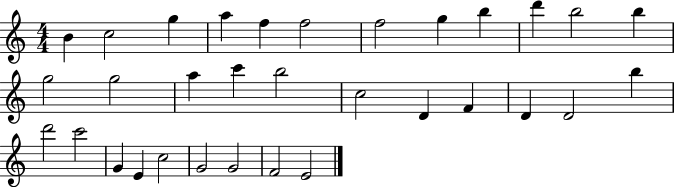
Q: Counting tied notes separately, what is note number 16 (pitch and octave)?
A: C6